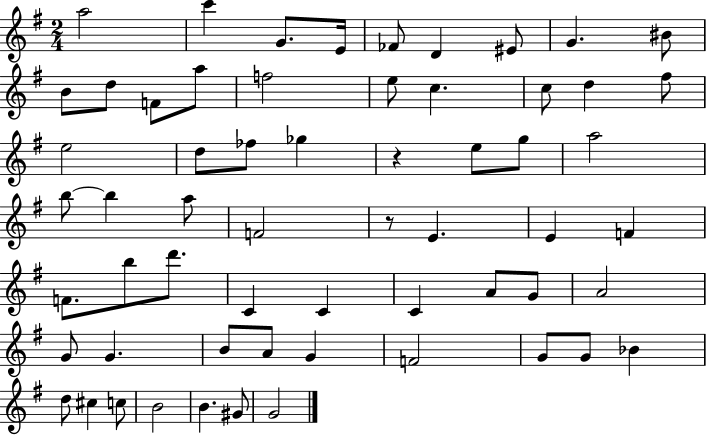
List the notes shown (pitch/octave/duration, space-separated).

A5/h C6/q G4/e. E4/s Fb4/e D4/q E#4/e G4/q. B#4/e B4/e D5/e F4/e A5/e F5/h E5/e C5/q. C5/e D5/q F#5/e E5/h D5/e Fb5/e Gb5/q R/q E5/e G5/e A5/h B5/e B5/q A5/e F4/h R/e E4/q. E4/q F4/q F4/e. B5/e D6/e. C4/q C4/q C4/q A4/e G4/e A4/h G4/e G4/q. B4/e A4/e G4/q F4/h G4/e G4/e Bb4/q D5/e C#5/q C5/e B4/h B4/q. G#4/e G4/h